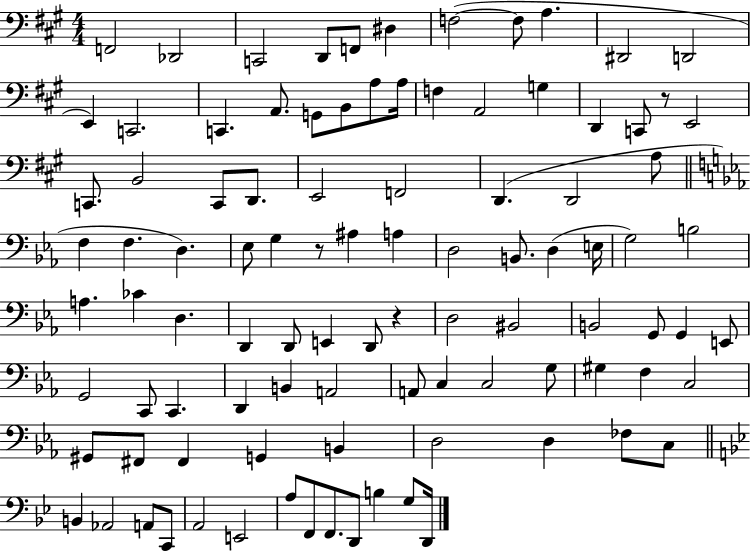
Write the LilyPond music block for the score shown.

{
  \clef bass
  \numericTimeSignature
  \time 4/4
  \key a \major
  f,2 des,2 | c,2 d,8 f,8 dis4 | f2~( f8 a4. | dis,2 d,2 | \break e,4) c,2. | c,4. a,8. g,8 b,8 a8 a16 | f4 a,2 g4 | d,4 c,8 r8 e,2 | \break c,8. b,2 c,8 d,8. | e,2 f,2 | d,4.( d,2 a8 | \bar "||" \break \key c \minor f4 f4. d4.) | ees8 g4 r8 ais4 a4 | d2 b,8. d4( e16 | g2) b2 | \break a4. ces'4 d4. | d,4 d,8 e,4 d,8 r4 | d2 bis,2 | b,2 g,8 g,4 e,8 | \break g,2 c,8 c,4. | d,4 b,4 a,2 | a,8 c4 c2 g8 | gis4 f4 c2 | \break gis,8 fis,8 fis,4 g,4 b,4 | d2 d4 fes8 c8 | \bar "||" \break \key bes \major b,4 aes,2 a,8 c,8 | a,2 e,2 | a8 f,8 f,8. d,8 b4 g8 d,16 | \bar "|."
}